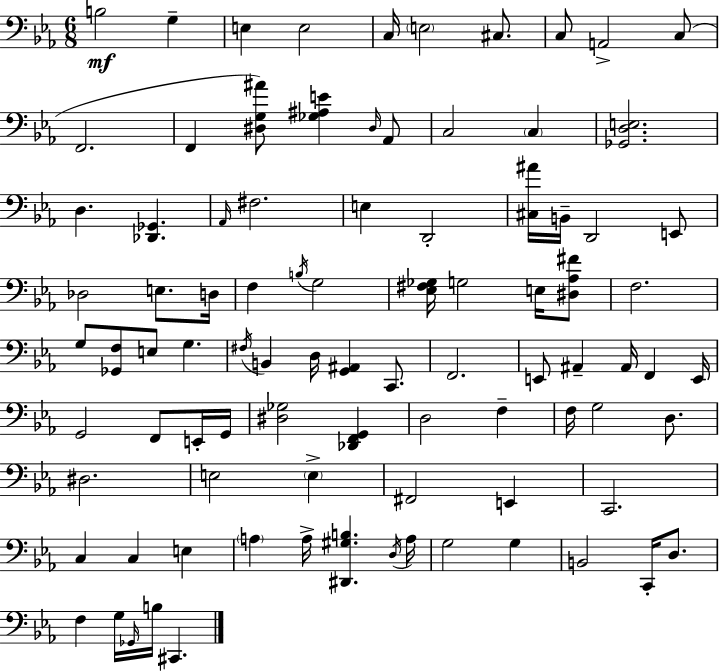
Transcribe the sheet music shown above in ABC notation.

X:1
T:
M:6/8
L:1/8
K:Cm clef=bass
!mf!=B,4 !tenuto!G,2 | =E,2 =E,4 | C,/2 =E,4 ^C,3/2 | C, !accent!=A,,4 (C, |
F,,6 | F,,2 [^D,G,^A]) [_G,^A,=E]2 {^D,/2} _A,, | C,4 C,2 | [_G,,D,=E,]6 |
D,3 [_D,,_G,,]3 | {A,,/2} ^F,6 | =E,2 .D,,4 | [^C,^A]/2 !tenuto!=B,,/2 D,,4 =E,, |
_D,4 =E,3/2 =D,/2 | F,2 {/=B,/2} G,4 | [E,^F,_G,]/2 =G,4 =E,/2 [^D,A,^F] | F,6 |
G, [_G,,F,] =E, =G,3 | {/^F,/2} =B,,2 D,/2 [G,,^A,,]2 C,,3/2 | F,,6 | =E,, !tenuto!^A,,2 ^A,,/2 F,,2 =E,,/2 |
G,,4 F,, .=E,,/2 G,,/2 | [^D,_G,]4 [_D,,F,,=G,,]2 | D,4 !tenuto!F,2 | F,/2 G,4 D,3/2 |
^D,6 | =E,4 !accent!=E,2 | ^F,,4 =E,,2 | C,,6 |
C,2 C,2 =E,2 | =A,2 !accent!=A,/2 [^D,,^G,=B,]3 {/=D,/2} =A,/2 | G,4 G,2 | =B,,4 .C,,/2 D,3/2 |
F,2 G,/2 {_G,,/2} =B,/2 ^C,,3 |]